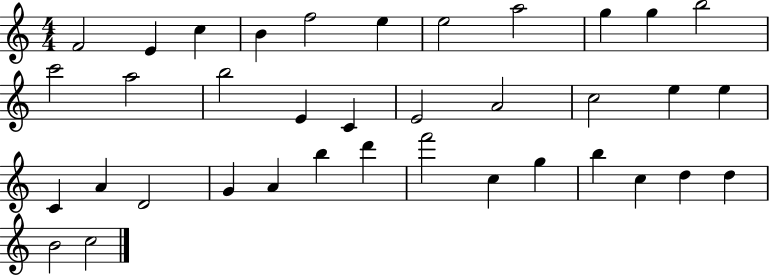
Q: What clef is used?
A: treble